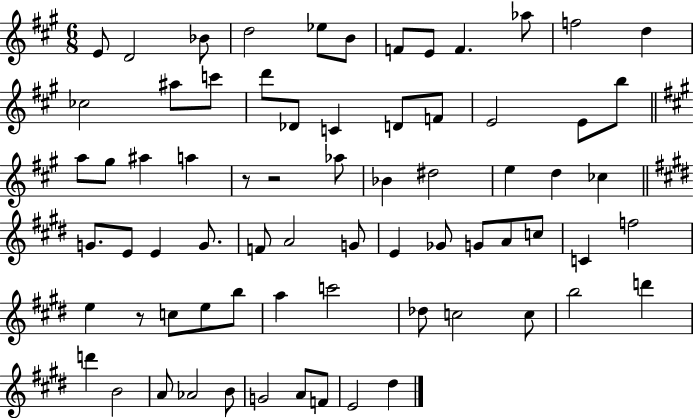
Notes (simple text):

E4/e D4/h Bb4/e D5/h Eb5/e B4/e F4/e E4/e F4/q. Ab5/e F5/h D5/q Cb5/h A#5/e C6/e D6/e Db4/e C4/q D4/e F4/e E4/h E4/e B5/e A5/e G#5/e A#5/q A5/q R/e R/h Ab5/e Bb4/q D#5/h E5/q D5/q Cb5/q G4/e. E4/e E4/q G4/e. F4/e A4/h G4/e E4/q Gb4/e G4/e A4/e C5/e C4/q F5/h E5/q R/e C5/e E5/e B5/e A5/q C6/h Db5/e C5/h C5/e B5/h D6/q D6/q B4/h A4/e Ab4/h B4/e G4/h A4/e F4/e E4/h D#5/q